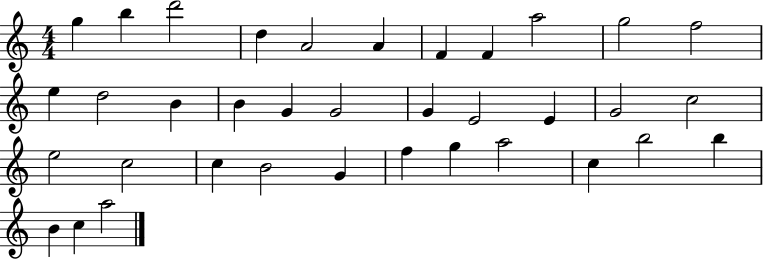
{
  \clef treble
  \numericTimeSignature
  \time 4/4
  \key c \major
  g''4 b''4 d'''2 | d''4 a'2 a'4 | f'4 f'4 a''2 | g''2 f''2 | \break e''4 d''2 b'4 | b'4 g'4 g'2 | g'4 e'2 e'4 | g'2 c''2 | \break e''2 c''2 | c''4 b'2 g'4 | f''4 g''4 a''2 | c''4 b''2 b''4 | \break b'4 c''4 a''2 | \bar "|."
}